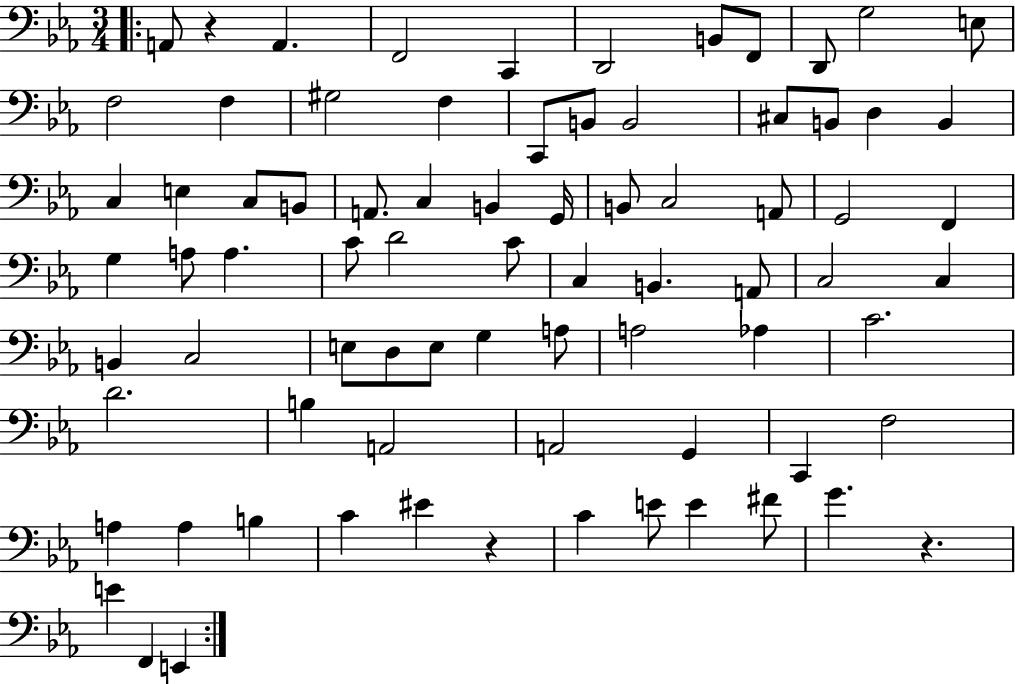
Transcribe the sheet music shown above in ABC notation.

X:1
T:
M:3/4
L:1/8
K:Eb clef=bass
|: =A,, z2 =A,,3 | F,,4 C,,2 | D,,4 =B,, F,, | D,, G,4 =E, |
F,4 F,2 | ^G,4 F,2 | C,, =B,, =B,,4 | ^C, =B,, D,2 =B,,2 |
C,2 =E,2 C, =B,, | =A,,3/2 C,2 =B,,2 G,,/2 | =B,, C,4 =A,, | G,,4 F,,2 |
G,2 =A, =A,3 | C D4 C | C,2 =B,,3 =A,, | C,4 C,2 |
=B,,2 C,4 | =E, D, =E, G,2 =A, | =A,4 _A,2 | C6 |
D6 | =B,2 =A,,4 | =A,,4 G,,2 | C,,2 F,4 |
=A,2 =A,2 =B,2 | C2 ^E2 z2 | C2 =E =E2 ^F | G3 z3 |
=E2 F,,2 =E,,2 :|